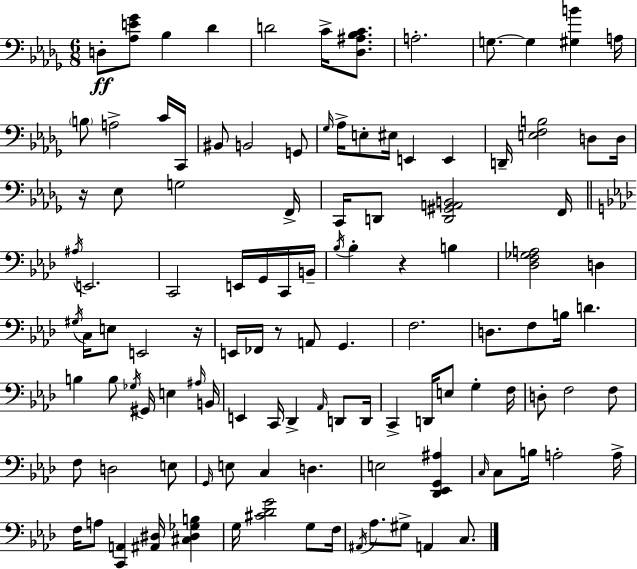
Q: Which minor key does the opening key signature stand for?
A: Bb minor